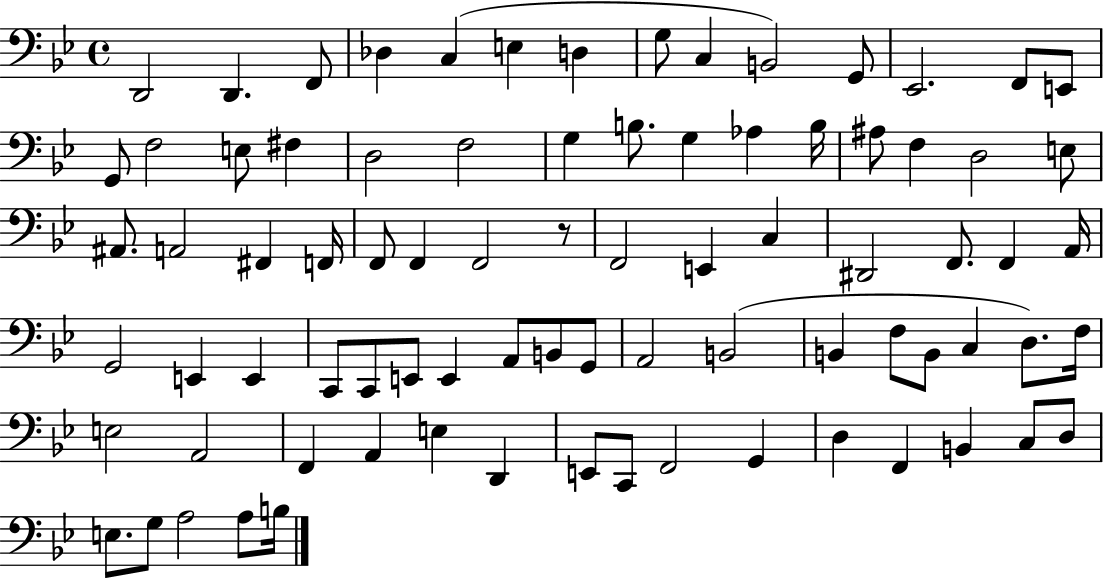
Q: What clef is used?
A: bass